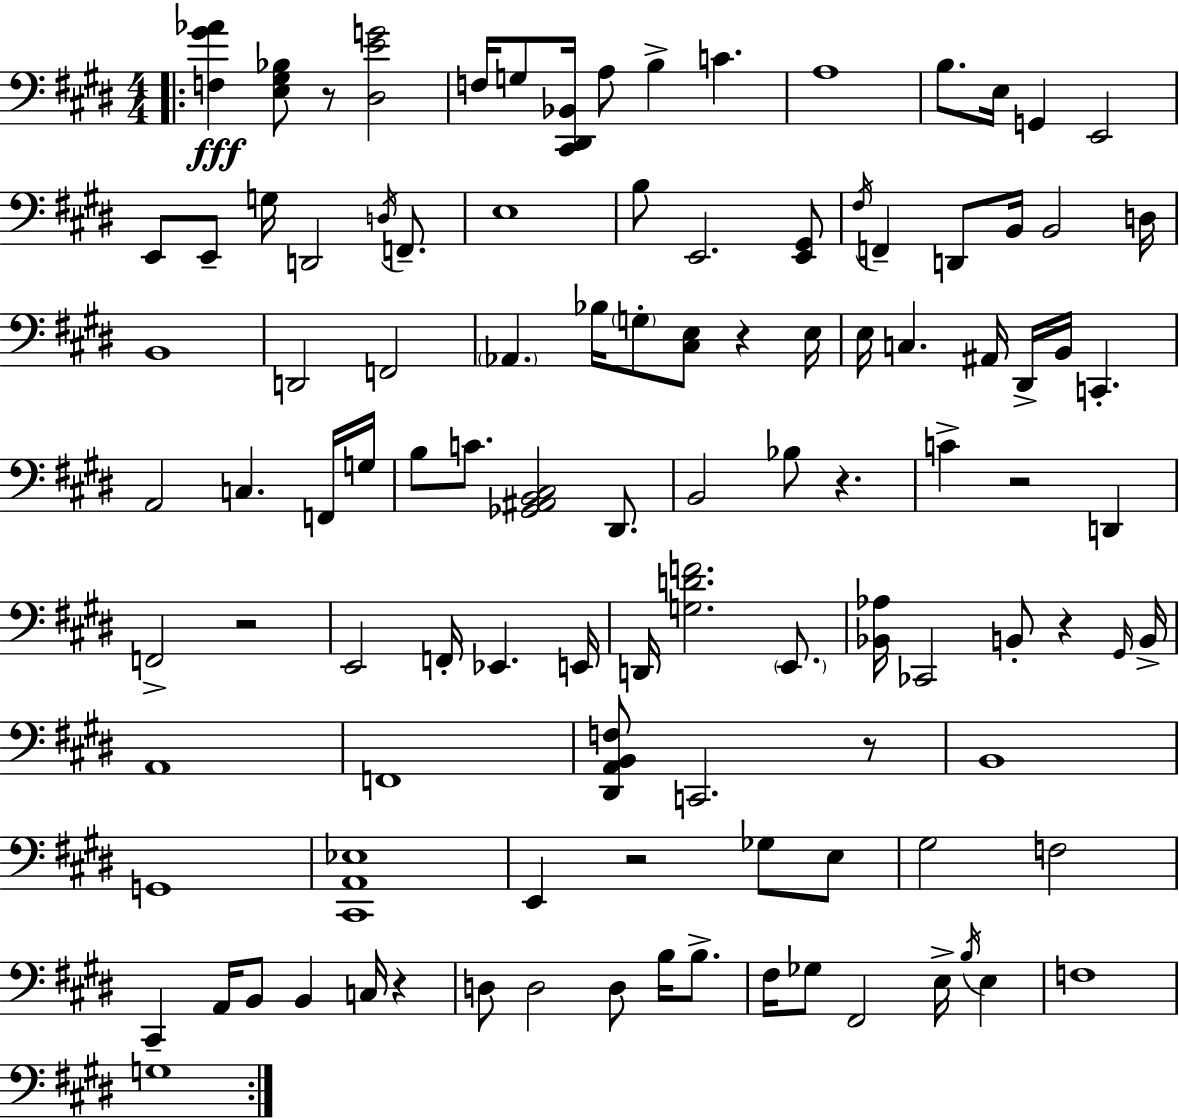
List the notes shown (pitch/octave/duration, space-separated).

[F3,G#4,Ab4]/q [E3,G#3,Bb3]/e R/e [D#3,E4,G4]/h F3/s G3/e [C#2,D#2,Bb2]/s A3/e B3/q C4/q. A3/w B3/e. E3/s G2/q E2/h E2/e E2/e G3/s D2/h {D3/s} F2/e. E3/w B3/e E2/h. [E2,G#2]/e {F#3/s} F2/q D2/e B2/s B2/h D3/s B2/w D2/h F2/h Ab2/q. Bb3/s G3/e [C#3,E3]/e R/q E3/s E3/s C3/q. A#2/s D#2/s B2/s C2/q. A2/h C3/q. F2/s G3/s B3/e C4/e. [Gb2,A#2,B2,C#3]/h D#2/e. B2/h Bb3/e R/q. C4/q R/h D2/q F2/h R/h E2/h F2/s Eb2/q. E2/s D2/s [G3,D4,F4]/h. E2/e. [Bb2,Ab3]/s Cb2/h B2/e R/q {G#2/s} B2/s A2/w F2/w [D#2,A2,B2,F3]/e C2/h. R/e B2/w G2/w [C#2,A2,Eb3]/w E2/q R/h Gb3/e E3/e G#3/h F3/h C#2/q A2/s B2/e B2/q C3/s R/q D3/e D3/h D3/e B3/s B3/e. F#3/s Gb3/e F#2/h E3/s {B3/s} E3/q F3/w G3/w